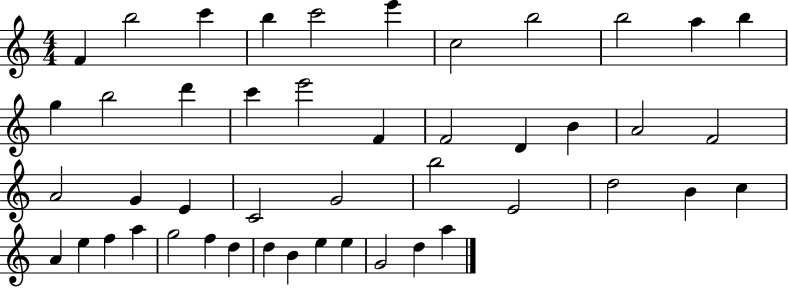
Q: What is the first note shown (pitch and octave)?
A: F4